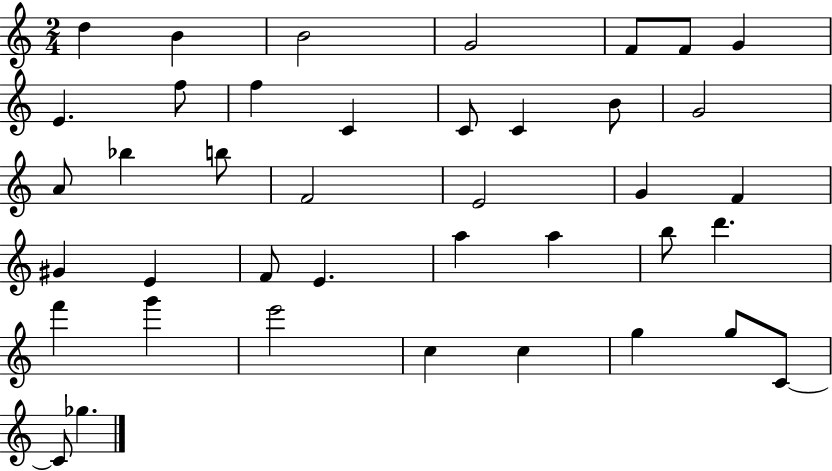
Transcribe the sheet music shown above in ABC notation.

X:1
T:
M:2/4
L:1/8
K:C
d2 B2 | B4 | G4 | F F G2 |
E3 f | f2 C2 | C C2 B | G4 |
A _b2 =b | F4 | E4 | G2 F2 |
^G2 E2 | F E3 | a2 a2 | b d'3 |
f'2 g'2 | e'4 | c2 c2 | g2 g C- |
C _g3 |]